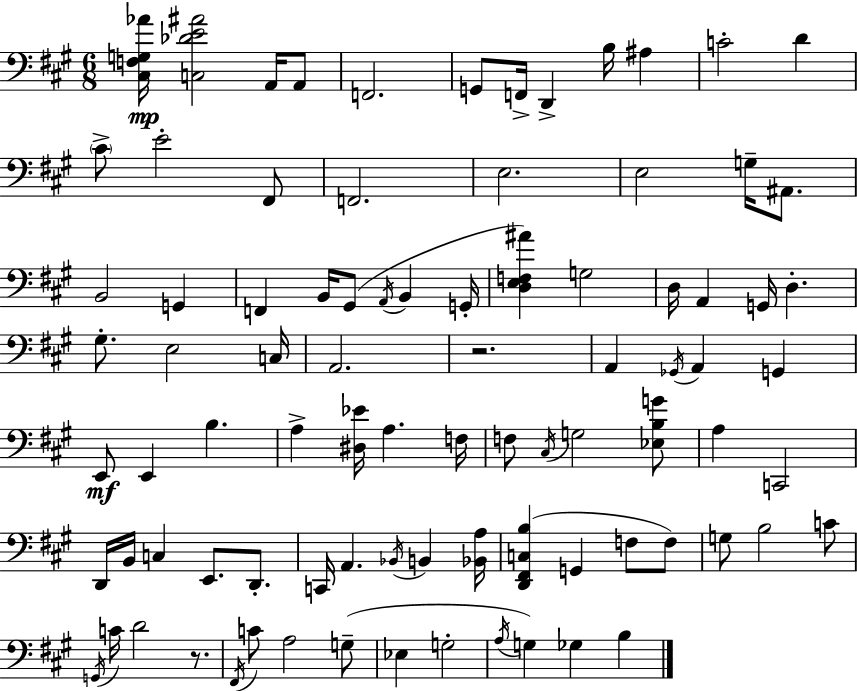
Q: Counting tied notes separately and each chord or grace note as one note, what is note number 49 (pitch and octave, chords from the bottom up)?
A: F3